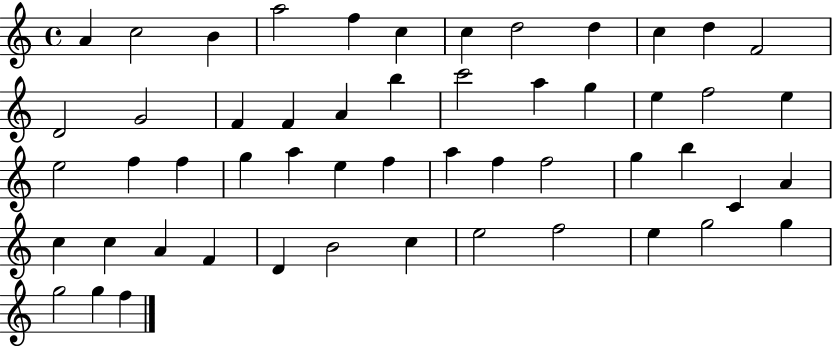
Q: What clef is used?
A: treble